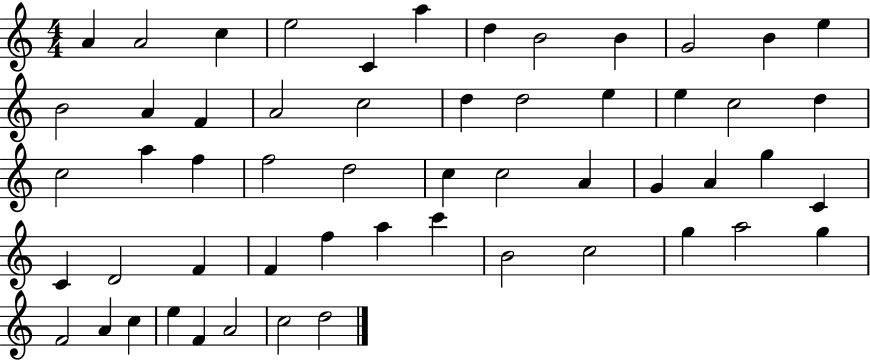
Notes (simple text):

A4/q A4/h C5/q E5/h C4/q A5/q D5/q B4/h B4/q G4/h B4/q E5/q B4/h A4/q F4/q A4/h C5/h D5/q D5/h E5/q E5/q C5/h D5/q C5/h A5/q F5/q F5/h D5/h C5/q C5/h A4/q G4/q A4/q G5/q C4/q C4/q D4/h F4/q F4/q F5/q A5/q C6/q B4/h C5/h G5/q A5/h G5/q F4/h A4/q C5/q E5/q F4/q A4/h C5/h D5/h